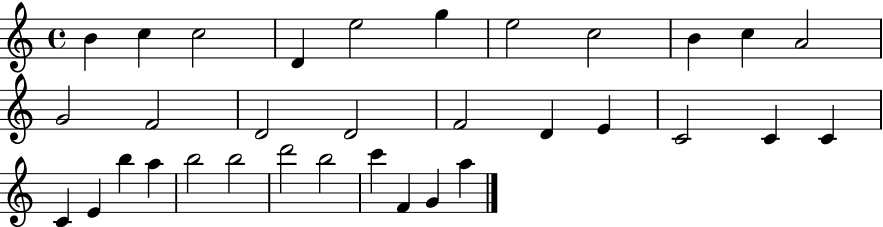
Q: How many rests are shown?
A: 0